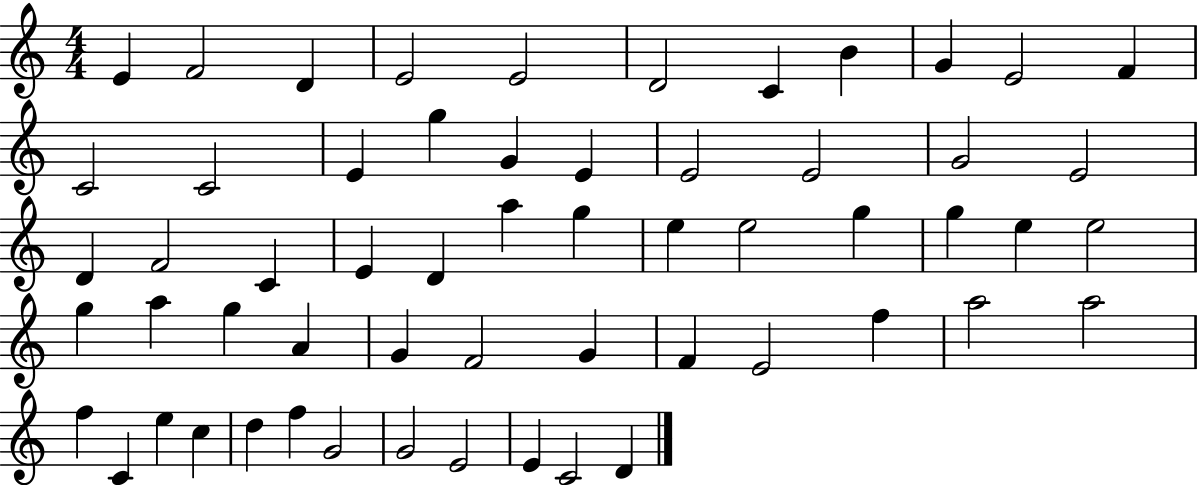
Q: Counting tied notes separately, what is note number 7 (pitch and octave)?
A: C4